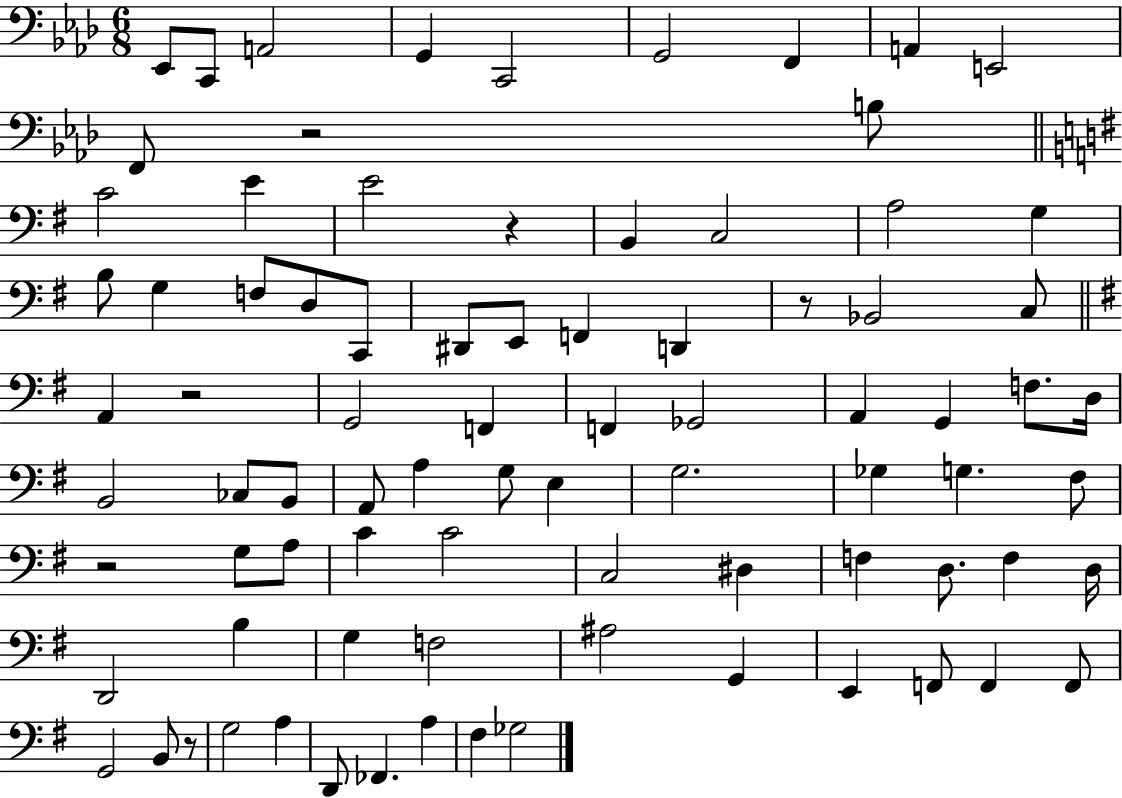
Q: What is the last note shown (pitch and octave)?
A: Gb3